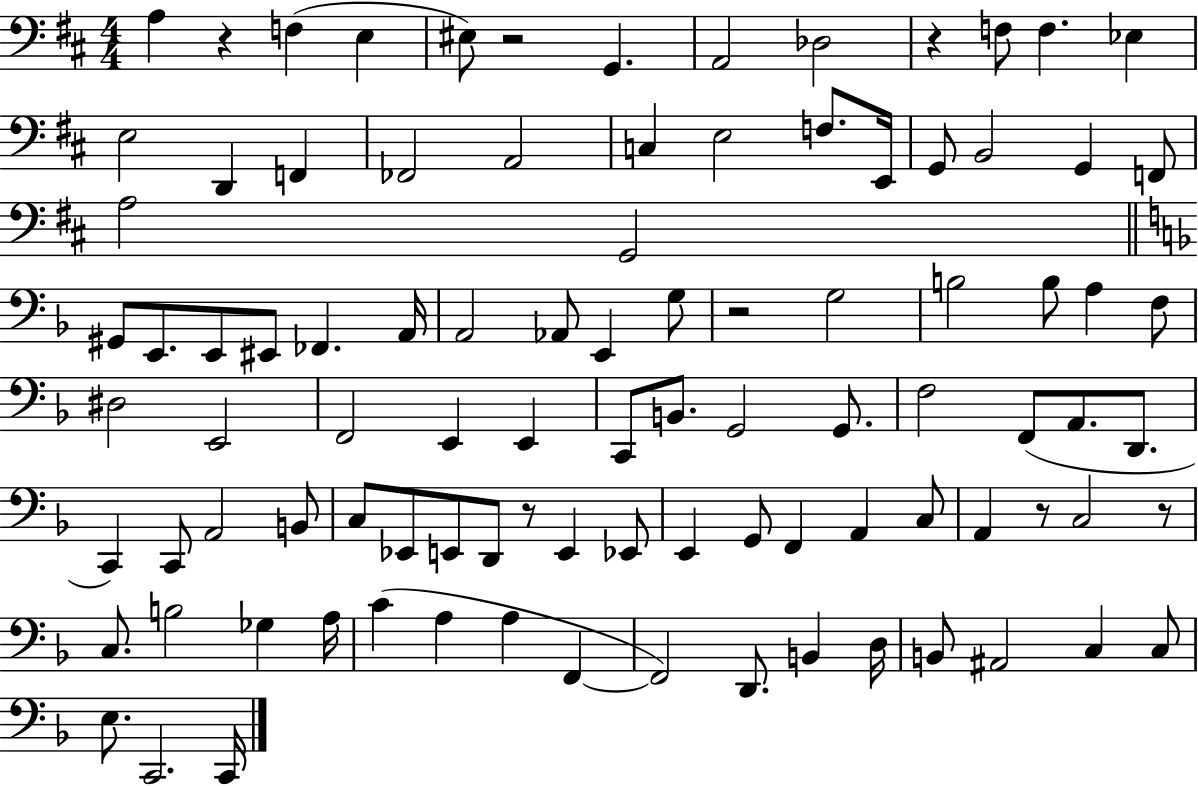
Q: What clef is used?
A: bass